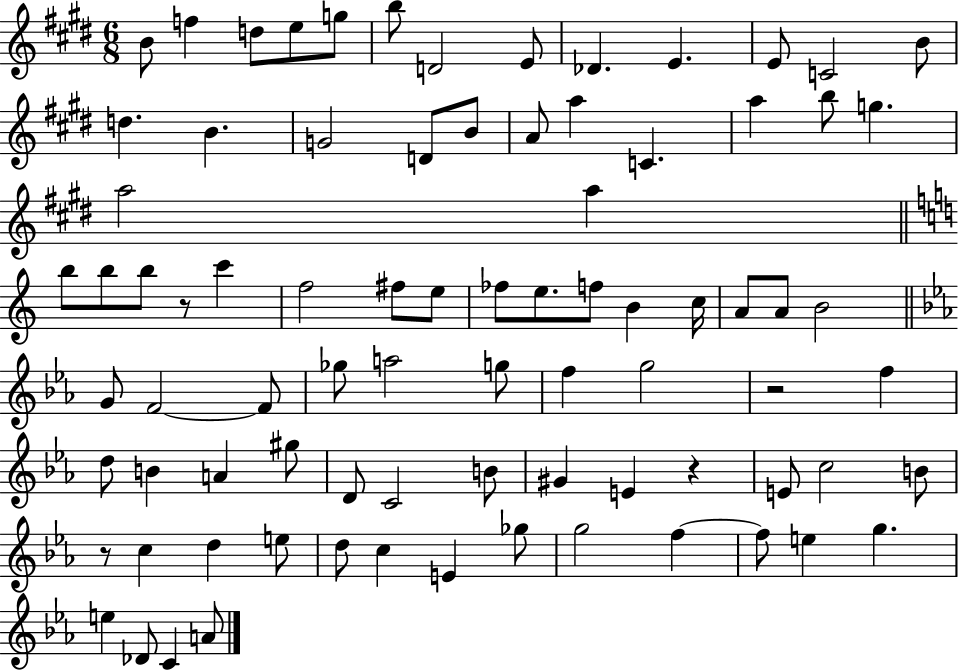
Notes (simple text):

B4/e F5/q D5/e E5/e G5/e B5/e D4/h E4/e Db4/q. E4/q. E4/e C4/h B4/e D5/q. B4/q. G4/h D4/e B4/e A4/e A5/q C4/q. A5/q B5/e G5/q. A5/h A5/q B5/e B5/e B5/e R/e C6/q F5/h F#5/e E5/e Fb5/e E5/e. F5/e B4/q C5/s A4/e A4/e B4/h G4/e F4/h F4/e Gb5/e A5/h G5/e F5/q G5/h R/h F5/q D5/e B4/q A4/q G#5/e D4/e C4/h B4/e G#4/q E4/q R/q E4/e C5/h B4/e R/e C5/q D5/q E5/e D5/e C5/q E4/q Gb5/e G5/h F5/q F5/e E5/q G5/q. E5/q Db4/e C4/q A4/e